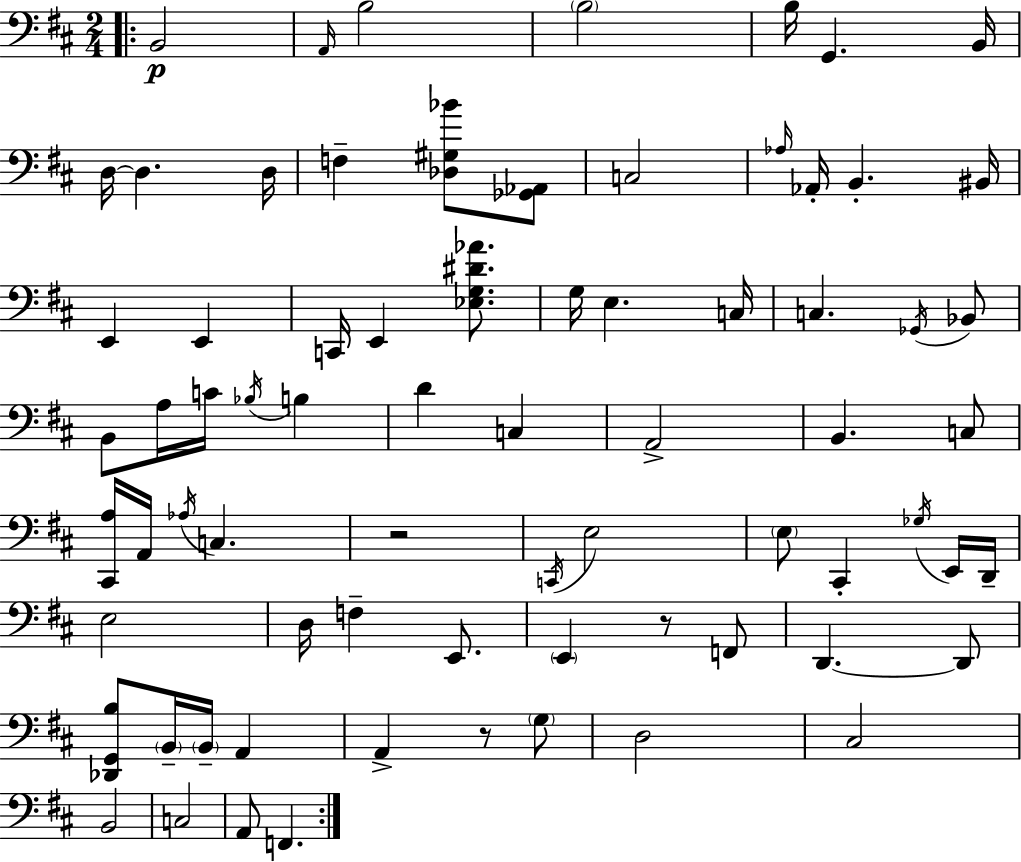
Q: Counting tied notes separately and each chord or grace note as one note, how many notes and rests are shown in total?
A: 73